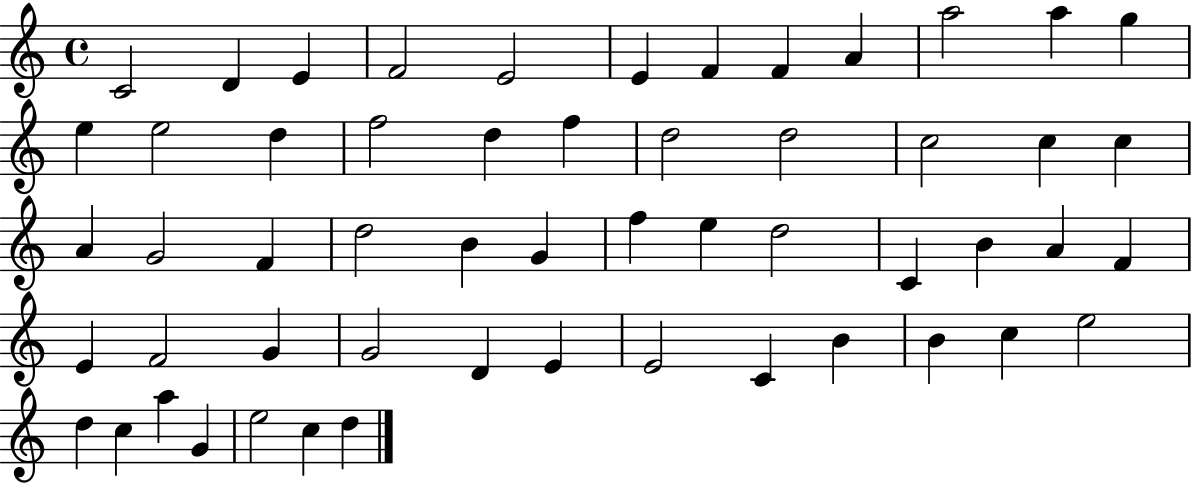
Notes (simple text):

C4/h D4/q E4/q F4/h E4/h E4/q F4/q F4/q A4/q A5/h A5/q G5/q E5/q E5/h D5/q F5/h D5/q F5/q D5/h D5/h C5/h C5/q C5/q A4/q G4/h F4/q D5/h B4/q G4/q F5/q E5/q D5/h C4/q B4/q A4/q F4/q E4/q F4/h G4/q G4/h D4/q E4/q E4/h C4/q B4/q B4/q C5/q E5/h D5/q C5/q A5/q G4/q E5/h C5/q D5/q